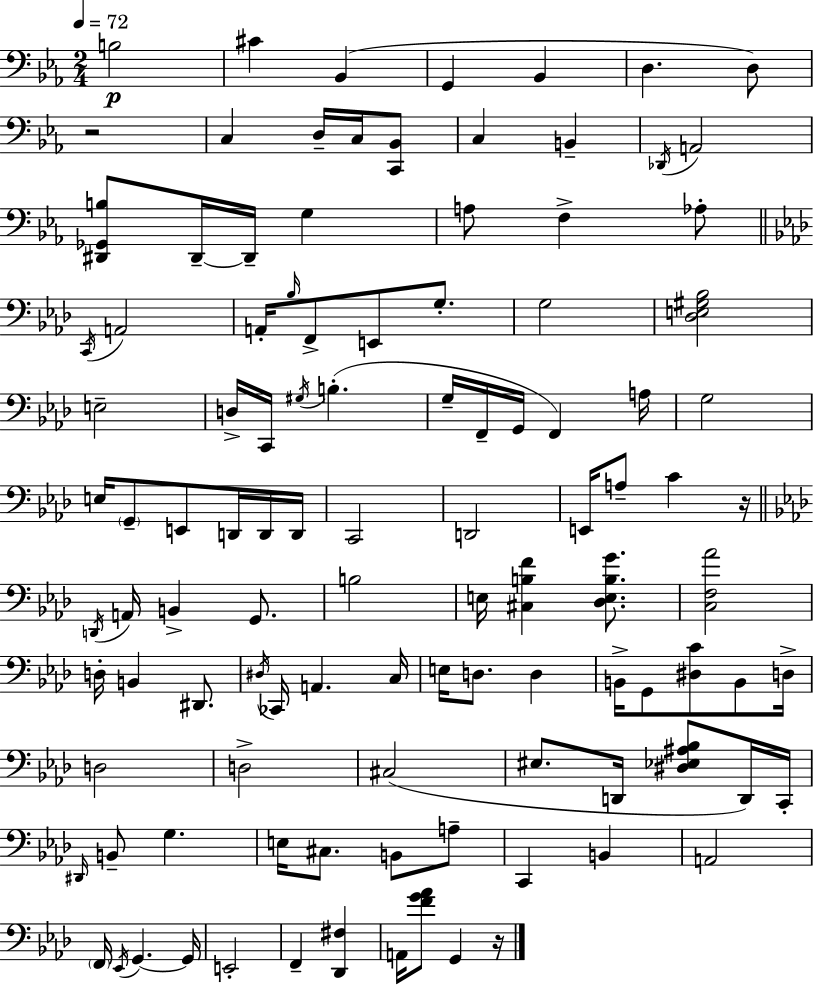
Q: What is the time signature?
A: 2/4